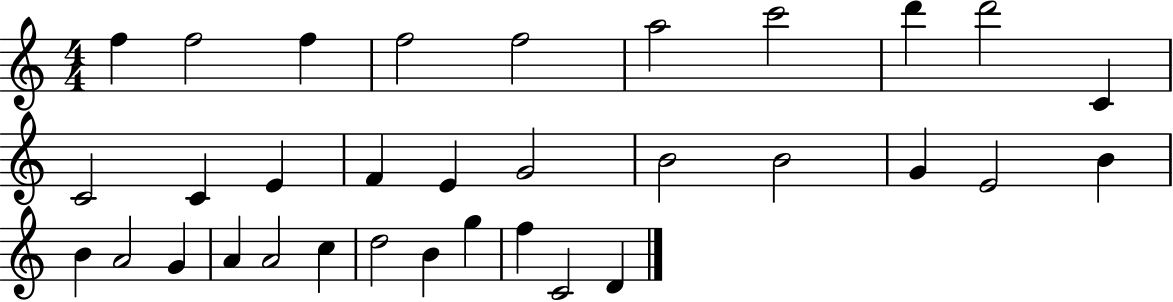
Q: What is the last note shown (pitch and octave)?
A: D4